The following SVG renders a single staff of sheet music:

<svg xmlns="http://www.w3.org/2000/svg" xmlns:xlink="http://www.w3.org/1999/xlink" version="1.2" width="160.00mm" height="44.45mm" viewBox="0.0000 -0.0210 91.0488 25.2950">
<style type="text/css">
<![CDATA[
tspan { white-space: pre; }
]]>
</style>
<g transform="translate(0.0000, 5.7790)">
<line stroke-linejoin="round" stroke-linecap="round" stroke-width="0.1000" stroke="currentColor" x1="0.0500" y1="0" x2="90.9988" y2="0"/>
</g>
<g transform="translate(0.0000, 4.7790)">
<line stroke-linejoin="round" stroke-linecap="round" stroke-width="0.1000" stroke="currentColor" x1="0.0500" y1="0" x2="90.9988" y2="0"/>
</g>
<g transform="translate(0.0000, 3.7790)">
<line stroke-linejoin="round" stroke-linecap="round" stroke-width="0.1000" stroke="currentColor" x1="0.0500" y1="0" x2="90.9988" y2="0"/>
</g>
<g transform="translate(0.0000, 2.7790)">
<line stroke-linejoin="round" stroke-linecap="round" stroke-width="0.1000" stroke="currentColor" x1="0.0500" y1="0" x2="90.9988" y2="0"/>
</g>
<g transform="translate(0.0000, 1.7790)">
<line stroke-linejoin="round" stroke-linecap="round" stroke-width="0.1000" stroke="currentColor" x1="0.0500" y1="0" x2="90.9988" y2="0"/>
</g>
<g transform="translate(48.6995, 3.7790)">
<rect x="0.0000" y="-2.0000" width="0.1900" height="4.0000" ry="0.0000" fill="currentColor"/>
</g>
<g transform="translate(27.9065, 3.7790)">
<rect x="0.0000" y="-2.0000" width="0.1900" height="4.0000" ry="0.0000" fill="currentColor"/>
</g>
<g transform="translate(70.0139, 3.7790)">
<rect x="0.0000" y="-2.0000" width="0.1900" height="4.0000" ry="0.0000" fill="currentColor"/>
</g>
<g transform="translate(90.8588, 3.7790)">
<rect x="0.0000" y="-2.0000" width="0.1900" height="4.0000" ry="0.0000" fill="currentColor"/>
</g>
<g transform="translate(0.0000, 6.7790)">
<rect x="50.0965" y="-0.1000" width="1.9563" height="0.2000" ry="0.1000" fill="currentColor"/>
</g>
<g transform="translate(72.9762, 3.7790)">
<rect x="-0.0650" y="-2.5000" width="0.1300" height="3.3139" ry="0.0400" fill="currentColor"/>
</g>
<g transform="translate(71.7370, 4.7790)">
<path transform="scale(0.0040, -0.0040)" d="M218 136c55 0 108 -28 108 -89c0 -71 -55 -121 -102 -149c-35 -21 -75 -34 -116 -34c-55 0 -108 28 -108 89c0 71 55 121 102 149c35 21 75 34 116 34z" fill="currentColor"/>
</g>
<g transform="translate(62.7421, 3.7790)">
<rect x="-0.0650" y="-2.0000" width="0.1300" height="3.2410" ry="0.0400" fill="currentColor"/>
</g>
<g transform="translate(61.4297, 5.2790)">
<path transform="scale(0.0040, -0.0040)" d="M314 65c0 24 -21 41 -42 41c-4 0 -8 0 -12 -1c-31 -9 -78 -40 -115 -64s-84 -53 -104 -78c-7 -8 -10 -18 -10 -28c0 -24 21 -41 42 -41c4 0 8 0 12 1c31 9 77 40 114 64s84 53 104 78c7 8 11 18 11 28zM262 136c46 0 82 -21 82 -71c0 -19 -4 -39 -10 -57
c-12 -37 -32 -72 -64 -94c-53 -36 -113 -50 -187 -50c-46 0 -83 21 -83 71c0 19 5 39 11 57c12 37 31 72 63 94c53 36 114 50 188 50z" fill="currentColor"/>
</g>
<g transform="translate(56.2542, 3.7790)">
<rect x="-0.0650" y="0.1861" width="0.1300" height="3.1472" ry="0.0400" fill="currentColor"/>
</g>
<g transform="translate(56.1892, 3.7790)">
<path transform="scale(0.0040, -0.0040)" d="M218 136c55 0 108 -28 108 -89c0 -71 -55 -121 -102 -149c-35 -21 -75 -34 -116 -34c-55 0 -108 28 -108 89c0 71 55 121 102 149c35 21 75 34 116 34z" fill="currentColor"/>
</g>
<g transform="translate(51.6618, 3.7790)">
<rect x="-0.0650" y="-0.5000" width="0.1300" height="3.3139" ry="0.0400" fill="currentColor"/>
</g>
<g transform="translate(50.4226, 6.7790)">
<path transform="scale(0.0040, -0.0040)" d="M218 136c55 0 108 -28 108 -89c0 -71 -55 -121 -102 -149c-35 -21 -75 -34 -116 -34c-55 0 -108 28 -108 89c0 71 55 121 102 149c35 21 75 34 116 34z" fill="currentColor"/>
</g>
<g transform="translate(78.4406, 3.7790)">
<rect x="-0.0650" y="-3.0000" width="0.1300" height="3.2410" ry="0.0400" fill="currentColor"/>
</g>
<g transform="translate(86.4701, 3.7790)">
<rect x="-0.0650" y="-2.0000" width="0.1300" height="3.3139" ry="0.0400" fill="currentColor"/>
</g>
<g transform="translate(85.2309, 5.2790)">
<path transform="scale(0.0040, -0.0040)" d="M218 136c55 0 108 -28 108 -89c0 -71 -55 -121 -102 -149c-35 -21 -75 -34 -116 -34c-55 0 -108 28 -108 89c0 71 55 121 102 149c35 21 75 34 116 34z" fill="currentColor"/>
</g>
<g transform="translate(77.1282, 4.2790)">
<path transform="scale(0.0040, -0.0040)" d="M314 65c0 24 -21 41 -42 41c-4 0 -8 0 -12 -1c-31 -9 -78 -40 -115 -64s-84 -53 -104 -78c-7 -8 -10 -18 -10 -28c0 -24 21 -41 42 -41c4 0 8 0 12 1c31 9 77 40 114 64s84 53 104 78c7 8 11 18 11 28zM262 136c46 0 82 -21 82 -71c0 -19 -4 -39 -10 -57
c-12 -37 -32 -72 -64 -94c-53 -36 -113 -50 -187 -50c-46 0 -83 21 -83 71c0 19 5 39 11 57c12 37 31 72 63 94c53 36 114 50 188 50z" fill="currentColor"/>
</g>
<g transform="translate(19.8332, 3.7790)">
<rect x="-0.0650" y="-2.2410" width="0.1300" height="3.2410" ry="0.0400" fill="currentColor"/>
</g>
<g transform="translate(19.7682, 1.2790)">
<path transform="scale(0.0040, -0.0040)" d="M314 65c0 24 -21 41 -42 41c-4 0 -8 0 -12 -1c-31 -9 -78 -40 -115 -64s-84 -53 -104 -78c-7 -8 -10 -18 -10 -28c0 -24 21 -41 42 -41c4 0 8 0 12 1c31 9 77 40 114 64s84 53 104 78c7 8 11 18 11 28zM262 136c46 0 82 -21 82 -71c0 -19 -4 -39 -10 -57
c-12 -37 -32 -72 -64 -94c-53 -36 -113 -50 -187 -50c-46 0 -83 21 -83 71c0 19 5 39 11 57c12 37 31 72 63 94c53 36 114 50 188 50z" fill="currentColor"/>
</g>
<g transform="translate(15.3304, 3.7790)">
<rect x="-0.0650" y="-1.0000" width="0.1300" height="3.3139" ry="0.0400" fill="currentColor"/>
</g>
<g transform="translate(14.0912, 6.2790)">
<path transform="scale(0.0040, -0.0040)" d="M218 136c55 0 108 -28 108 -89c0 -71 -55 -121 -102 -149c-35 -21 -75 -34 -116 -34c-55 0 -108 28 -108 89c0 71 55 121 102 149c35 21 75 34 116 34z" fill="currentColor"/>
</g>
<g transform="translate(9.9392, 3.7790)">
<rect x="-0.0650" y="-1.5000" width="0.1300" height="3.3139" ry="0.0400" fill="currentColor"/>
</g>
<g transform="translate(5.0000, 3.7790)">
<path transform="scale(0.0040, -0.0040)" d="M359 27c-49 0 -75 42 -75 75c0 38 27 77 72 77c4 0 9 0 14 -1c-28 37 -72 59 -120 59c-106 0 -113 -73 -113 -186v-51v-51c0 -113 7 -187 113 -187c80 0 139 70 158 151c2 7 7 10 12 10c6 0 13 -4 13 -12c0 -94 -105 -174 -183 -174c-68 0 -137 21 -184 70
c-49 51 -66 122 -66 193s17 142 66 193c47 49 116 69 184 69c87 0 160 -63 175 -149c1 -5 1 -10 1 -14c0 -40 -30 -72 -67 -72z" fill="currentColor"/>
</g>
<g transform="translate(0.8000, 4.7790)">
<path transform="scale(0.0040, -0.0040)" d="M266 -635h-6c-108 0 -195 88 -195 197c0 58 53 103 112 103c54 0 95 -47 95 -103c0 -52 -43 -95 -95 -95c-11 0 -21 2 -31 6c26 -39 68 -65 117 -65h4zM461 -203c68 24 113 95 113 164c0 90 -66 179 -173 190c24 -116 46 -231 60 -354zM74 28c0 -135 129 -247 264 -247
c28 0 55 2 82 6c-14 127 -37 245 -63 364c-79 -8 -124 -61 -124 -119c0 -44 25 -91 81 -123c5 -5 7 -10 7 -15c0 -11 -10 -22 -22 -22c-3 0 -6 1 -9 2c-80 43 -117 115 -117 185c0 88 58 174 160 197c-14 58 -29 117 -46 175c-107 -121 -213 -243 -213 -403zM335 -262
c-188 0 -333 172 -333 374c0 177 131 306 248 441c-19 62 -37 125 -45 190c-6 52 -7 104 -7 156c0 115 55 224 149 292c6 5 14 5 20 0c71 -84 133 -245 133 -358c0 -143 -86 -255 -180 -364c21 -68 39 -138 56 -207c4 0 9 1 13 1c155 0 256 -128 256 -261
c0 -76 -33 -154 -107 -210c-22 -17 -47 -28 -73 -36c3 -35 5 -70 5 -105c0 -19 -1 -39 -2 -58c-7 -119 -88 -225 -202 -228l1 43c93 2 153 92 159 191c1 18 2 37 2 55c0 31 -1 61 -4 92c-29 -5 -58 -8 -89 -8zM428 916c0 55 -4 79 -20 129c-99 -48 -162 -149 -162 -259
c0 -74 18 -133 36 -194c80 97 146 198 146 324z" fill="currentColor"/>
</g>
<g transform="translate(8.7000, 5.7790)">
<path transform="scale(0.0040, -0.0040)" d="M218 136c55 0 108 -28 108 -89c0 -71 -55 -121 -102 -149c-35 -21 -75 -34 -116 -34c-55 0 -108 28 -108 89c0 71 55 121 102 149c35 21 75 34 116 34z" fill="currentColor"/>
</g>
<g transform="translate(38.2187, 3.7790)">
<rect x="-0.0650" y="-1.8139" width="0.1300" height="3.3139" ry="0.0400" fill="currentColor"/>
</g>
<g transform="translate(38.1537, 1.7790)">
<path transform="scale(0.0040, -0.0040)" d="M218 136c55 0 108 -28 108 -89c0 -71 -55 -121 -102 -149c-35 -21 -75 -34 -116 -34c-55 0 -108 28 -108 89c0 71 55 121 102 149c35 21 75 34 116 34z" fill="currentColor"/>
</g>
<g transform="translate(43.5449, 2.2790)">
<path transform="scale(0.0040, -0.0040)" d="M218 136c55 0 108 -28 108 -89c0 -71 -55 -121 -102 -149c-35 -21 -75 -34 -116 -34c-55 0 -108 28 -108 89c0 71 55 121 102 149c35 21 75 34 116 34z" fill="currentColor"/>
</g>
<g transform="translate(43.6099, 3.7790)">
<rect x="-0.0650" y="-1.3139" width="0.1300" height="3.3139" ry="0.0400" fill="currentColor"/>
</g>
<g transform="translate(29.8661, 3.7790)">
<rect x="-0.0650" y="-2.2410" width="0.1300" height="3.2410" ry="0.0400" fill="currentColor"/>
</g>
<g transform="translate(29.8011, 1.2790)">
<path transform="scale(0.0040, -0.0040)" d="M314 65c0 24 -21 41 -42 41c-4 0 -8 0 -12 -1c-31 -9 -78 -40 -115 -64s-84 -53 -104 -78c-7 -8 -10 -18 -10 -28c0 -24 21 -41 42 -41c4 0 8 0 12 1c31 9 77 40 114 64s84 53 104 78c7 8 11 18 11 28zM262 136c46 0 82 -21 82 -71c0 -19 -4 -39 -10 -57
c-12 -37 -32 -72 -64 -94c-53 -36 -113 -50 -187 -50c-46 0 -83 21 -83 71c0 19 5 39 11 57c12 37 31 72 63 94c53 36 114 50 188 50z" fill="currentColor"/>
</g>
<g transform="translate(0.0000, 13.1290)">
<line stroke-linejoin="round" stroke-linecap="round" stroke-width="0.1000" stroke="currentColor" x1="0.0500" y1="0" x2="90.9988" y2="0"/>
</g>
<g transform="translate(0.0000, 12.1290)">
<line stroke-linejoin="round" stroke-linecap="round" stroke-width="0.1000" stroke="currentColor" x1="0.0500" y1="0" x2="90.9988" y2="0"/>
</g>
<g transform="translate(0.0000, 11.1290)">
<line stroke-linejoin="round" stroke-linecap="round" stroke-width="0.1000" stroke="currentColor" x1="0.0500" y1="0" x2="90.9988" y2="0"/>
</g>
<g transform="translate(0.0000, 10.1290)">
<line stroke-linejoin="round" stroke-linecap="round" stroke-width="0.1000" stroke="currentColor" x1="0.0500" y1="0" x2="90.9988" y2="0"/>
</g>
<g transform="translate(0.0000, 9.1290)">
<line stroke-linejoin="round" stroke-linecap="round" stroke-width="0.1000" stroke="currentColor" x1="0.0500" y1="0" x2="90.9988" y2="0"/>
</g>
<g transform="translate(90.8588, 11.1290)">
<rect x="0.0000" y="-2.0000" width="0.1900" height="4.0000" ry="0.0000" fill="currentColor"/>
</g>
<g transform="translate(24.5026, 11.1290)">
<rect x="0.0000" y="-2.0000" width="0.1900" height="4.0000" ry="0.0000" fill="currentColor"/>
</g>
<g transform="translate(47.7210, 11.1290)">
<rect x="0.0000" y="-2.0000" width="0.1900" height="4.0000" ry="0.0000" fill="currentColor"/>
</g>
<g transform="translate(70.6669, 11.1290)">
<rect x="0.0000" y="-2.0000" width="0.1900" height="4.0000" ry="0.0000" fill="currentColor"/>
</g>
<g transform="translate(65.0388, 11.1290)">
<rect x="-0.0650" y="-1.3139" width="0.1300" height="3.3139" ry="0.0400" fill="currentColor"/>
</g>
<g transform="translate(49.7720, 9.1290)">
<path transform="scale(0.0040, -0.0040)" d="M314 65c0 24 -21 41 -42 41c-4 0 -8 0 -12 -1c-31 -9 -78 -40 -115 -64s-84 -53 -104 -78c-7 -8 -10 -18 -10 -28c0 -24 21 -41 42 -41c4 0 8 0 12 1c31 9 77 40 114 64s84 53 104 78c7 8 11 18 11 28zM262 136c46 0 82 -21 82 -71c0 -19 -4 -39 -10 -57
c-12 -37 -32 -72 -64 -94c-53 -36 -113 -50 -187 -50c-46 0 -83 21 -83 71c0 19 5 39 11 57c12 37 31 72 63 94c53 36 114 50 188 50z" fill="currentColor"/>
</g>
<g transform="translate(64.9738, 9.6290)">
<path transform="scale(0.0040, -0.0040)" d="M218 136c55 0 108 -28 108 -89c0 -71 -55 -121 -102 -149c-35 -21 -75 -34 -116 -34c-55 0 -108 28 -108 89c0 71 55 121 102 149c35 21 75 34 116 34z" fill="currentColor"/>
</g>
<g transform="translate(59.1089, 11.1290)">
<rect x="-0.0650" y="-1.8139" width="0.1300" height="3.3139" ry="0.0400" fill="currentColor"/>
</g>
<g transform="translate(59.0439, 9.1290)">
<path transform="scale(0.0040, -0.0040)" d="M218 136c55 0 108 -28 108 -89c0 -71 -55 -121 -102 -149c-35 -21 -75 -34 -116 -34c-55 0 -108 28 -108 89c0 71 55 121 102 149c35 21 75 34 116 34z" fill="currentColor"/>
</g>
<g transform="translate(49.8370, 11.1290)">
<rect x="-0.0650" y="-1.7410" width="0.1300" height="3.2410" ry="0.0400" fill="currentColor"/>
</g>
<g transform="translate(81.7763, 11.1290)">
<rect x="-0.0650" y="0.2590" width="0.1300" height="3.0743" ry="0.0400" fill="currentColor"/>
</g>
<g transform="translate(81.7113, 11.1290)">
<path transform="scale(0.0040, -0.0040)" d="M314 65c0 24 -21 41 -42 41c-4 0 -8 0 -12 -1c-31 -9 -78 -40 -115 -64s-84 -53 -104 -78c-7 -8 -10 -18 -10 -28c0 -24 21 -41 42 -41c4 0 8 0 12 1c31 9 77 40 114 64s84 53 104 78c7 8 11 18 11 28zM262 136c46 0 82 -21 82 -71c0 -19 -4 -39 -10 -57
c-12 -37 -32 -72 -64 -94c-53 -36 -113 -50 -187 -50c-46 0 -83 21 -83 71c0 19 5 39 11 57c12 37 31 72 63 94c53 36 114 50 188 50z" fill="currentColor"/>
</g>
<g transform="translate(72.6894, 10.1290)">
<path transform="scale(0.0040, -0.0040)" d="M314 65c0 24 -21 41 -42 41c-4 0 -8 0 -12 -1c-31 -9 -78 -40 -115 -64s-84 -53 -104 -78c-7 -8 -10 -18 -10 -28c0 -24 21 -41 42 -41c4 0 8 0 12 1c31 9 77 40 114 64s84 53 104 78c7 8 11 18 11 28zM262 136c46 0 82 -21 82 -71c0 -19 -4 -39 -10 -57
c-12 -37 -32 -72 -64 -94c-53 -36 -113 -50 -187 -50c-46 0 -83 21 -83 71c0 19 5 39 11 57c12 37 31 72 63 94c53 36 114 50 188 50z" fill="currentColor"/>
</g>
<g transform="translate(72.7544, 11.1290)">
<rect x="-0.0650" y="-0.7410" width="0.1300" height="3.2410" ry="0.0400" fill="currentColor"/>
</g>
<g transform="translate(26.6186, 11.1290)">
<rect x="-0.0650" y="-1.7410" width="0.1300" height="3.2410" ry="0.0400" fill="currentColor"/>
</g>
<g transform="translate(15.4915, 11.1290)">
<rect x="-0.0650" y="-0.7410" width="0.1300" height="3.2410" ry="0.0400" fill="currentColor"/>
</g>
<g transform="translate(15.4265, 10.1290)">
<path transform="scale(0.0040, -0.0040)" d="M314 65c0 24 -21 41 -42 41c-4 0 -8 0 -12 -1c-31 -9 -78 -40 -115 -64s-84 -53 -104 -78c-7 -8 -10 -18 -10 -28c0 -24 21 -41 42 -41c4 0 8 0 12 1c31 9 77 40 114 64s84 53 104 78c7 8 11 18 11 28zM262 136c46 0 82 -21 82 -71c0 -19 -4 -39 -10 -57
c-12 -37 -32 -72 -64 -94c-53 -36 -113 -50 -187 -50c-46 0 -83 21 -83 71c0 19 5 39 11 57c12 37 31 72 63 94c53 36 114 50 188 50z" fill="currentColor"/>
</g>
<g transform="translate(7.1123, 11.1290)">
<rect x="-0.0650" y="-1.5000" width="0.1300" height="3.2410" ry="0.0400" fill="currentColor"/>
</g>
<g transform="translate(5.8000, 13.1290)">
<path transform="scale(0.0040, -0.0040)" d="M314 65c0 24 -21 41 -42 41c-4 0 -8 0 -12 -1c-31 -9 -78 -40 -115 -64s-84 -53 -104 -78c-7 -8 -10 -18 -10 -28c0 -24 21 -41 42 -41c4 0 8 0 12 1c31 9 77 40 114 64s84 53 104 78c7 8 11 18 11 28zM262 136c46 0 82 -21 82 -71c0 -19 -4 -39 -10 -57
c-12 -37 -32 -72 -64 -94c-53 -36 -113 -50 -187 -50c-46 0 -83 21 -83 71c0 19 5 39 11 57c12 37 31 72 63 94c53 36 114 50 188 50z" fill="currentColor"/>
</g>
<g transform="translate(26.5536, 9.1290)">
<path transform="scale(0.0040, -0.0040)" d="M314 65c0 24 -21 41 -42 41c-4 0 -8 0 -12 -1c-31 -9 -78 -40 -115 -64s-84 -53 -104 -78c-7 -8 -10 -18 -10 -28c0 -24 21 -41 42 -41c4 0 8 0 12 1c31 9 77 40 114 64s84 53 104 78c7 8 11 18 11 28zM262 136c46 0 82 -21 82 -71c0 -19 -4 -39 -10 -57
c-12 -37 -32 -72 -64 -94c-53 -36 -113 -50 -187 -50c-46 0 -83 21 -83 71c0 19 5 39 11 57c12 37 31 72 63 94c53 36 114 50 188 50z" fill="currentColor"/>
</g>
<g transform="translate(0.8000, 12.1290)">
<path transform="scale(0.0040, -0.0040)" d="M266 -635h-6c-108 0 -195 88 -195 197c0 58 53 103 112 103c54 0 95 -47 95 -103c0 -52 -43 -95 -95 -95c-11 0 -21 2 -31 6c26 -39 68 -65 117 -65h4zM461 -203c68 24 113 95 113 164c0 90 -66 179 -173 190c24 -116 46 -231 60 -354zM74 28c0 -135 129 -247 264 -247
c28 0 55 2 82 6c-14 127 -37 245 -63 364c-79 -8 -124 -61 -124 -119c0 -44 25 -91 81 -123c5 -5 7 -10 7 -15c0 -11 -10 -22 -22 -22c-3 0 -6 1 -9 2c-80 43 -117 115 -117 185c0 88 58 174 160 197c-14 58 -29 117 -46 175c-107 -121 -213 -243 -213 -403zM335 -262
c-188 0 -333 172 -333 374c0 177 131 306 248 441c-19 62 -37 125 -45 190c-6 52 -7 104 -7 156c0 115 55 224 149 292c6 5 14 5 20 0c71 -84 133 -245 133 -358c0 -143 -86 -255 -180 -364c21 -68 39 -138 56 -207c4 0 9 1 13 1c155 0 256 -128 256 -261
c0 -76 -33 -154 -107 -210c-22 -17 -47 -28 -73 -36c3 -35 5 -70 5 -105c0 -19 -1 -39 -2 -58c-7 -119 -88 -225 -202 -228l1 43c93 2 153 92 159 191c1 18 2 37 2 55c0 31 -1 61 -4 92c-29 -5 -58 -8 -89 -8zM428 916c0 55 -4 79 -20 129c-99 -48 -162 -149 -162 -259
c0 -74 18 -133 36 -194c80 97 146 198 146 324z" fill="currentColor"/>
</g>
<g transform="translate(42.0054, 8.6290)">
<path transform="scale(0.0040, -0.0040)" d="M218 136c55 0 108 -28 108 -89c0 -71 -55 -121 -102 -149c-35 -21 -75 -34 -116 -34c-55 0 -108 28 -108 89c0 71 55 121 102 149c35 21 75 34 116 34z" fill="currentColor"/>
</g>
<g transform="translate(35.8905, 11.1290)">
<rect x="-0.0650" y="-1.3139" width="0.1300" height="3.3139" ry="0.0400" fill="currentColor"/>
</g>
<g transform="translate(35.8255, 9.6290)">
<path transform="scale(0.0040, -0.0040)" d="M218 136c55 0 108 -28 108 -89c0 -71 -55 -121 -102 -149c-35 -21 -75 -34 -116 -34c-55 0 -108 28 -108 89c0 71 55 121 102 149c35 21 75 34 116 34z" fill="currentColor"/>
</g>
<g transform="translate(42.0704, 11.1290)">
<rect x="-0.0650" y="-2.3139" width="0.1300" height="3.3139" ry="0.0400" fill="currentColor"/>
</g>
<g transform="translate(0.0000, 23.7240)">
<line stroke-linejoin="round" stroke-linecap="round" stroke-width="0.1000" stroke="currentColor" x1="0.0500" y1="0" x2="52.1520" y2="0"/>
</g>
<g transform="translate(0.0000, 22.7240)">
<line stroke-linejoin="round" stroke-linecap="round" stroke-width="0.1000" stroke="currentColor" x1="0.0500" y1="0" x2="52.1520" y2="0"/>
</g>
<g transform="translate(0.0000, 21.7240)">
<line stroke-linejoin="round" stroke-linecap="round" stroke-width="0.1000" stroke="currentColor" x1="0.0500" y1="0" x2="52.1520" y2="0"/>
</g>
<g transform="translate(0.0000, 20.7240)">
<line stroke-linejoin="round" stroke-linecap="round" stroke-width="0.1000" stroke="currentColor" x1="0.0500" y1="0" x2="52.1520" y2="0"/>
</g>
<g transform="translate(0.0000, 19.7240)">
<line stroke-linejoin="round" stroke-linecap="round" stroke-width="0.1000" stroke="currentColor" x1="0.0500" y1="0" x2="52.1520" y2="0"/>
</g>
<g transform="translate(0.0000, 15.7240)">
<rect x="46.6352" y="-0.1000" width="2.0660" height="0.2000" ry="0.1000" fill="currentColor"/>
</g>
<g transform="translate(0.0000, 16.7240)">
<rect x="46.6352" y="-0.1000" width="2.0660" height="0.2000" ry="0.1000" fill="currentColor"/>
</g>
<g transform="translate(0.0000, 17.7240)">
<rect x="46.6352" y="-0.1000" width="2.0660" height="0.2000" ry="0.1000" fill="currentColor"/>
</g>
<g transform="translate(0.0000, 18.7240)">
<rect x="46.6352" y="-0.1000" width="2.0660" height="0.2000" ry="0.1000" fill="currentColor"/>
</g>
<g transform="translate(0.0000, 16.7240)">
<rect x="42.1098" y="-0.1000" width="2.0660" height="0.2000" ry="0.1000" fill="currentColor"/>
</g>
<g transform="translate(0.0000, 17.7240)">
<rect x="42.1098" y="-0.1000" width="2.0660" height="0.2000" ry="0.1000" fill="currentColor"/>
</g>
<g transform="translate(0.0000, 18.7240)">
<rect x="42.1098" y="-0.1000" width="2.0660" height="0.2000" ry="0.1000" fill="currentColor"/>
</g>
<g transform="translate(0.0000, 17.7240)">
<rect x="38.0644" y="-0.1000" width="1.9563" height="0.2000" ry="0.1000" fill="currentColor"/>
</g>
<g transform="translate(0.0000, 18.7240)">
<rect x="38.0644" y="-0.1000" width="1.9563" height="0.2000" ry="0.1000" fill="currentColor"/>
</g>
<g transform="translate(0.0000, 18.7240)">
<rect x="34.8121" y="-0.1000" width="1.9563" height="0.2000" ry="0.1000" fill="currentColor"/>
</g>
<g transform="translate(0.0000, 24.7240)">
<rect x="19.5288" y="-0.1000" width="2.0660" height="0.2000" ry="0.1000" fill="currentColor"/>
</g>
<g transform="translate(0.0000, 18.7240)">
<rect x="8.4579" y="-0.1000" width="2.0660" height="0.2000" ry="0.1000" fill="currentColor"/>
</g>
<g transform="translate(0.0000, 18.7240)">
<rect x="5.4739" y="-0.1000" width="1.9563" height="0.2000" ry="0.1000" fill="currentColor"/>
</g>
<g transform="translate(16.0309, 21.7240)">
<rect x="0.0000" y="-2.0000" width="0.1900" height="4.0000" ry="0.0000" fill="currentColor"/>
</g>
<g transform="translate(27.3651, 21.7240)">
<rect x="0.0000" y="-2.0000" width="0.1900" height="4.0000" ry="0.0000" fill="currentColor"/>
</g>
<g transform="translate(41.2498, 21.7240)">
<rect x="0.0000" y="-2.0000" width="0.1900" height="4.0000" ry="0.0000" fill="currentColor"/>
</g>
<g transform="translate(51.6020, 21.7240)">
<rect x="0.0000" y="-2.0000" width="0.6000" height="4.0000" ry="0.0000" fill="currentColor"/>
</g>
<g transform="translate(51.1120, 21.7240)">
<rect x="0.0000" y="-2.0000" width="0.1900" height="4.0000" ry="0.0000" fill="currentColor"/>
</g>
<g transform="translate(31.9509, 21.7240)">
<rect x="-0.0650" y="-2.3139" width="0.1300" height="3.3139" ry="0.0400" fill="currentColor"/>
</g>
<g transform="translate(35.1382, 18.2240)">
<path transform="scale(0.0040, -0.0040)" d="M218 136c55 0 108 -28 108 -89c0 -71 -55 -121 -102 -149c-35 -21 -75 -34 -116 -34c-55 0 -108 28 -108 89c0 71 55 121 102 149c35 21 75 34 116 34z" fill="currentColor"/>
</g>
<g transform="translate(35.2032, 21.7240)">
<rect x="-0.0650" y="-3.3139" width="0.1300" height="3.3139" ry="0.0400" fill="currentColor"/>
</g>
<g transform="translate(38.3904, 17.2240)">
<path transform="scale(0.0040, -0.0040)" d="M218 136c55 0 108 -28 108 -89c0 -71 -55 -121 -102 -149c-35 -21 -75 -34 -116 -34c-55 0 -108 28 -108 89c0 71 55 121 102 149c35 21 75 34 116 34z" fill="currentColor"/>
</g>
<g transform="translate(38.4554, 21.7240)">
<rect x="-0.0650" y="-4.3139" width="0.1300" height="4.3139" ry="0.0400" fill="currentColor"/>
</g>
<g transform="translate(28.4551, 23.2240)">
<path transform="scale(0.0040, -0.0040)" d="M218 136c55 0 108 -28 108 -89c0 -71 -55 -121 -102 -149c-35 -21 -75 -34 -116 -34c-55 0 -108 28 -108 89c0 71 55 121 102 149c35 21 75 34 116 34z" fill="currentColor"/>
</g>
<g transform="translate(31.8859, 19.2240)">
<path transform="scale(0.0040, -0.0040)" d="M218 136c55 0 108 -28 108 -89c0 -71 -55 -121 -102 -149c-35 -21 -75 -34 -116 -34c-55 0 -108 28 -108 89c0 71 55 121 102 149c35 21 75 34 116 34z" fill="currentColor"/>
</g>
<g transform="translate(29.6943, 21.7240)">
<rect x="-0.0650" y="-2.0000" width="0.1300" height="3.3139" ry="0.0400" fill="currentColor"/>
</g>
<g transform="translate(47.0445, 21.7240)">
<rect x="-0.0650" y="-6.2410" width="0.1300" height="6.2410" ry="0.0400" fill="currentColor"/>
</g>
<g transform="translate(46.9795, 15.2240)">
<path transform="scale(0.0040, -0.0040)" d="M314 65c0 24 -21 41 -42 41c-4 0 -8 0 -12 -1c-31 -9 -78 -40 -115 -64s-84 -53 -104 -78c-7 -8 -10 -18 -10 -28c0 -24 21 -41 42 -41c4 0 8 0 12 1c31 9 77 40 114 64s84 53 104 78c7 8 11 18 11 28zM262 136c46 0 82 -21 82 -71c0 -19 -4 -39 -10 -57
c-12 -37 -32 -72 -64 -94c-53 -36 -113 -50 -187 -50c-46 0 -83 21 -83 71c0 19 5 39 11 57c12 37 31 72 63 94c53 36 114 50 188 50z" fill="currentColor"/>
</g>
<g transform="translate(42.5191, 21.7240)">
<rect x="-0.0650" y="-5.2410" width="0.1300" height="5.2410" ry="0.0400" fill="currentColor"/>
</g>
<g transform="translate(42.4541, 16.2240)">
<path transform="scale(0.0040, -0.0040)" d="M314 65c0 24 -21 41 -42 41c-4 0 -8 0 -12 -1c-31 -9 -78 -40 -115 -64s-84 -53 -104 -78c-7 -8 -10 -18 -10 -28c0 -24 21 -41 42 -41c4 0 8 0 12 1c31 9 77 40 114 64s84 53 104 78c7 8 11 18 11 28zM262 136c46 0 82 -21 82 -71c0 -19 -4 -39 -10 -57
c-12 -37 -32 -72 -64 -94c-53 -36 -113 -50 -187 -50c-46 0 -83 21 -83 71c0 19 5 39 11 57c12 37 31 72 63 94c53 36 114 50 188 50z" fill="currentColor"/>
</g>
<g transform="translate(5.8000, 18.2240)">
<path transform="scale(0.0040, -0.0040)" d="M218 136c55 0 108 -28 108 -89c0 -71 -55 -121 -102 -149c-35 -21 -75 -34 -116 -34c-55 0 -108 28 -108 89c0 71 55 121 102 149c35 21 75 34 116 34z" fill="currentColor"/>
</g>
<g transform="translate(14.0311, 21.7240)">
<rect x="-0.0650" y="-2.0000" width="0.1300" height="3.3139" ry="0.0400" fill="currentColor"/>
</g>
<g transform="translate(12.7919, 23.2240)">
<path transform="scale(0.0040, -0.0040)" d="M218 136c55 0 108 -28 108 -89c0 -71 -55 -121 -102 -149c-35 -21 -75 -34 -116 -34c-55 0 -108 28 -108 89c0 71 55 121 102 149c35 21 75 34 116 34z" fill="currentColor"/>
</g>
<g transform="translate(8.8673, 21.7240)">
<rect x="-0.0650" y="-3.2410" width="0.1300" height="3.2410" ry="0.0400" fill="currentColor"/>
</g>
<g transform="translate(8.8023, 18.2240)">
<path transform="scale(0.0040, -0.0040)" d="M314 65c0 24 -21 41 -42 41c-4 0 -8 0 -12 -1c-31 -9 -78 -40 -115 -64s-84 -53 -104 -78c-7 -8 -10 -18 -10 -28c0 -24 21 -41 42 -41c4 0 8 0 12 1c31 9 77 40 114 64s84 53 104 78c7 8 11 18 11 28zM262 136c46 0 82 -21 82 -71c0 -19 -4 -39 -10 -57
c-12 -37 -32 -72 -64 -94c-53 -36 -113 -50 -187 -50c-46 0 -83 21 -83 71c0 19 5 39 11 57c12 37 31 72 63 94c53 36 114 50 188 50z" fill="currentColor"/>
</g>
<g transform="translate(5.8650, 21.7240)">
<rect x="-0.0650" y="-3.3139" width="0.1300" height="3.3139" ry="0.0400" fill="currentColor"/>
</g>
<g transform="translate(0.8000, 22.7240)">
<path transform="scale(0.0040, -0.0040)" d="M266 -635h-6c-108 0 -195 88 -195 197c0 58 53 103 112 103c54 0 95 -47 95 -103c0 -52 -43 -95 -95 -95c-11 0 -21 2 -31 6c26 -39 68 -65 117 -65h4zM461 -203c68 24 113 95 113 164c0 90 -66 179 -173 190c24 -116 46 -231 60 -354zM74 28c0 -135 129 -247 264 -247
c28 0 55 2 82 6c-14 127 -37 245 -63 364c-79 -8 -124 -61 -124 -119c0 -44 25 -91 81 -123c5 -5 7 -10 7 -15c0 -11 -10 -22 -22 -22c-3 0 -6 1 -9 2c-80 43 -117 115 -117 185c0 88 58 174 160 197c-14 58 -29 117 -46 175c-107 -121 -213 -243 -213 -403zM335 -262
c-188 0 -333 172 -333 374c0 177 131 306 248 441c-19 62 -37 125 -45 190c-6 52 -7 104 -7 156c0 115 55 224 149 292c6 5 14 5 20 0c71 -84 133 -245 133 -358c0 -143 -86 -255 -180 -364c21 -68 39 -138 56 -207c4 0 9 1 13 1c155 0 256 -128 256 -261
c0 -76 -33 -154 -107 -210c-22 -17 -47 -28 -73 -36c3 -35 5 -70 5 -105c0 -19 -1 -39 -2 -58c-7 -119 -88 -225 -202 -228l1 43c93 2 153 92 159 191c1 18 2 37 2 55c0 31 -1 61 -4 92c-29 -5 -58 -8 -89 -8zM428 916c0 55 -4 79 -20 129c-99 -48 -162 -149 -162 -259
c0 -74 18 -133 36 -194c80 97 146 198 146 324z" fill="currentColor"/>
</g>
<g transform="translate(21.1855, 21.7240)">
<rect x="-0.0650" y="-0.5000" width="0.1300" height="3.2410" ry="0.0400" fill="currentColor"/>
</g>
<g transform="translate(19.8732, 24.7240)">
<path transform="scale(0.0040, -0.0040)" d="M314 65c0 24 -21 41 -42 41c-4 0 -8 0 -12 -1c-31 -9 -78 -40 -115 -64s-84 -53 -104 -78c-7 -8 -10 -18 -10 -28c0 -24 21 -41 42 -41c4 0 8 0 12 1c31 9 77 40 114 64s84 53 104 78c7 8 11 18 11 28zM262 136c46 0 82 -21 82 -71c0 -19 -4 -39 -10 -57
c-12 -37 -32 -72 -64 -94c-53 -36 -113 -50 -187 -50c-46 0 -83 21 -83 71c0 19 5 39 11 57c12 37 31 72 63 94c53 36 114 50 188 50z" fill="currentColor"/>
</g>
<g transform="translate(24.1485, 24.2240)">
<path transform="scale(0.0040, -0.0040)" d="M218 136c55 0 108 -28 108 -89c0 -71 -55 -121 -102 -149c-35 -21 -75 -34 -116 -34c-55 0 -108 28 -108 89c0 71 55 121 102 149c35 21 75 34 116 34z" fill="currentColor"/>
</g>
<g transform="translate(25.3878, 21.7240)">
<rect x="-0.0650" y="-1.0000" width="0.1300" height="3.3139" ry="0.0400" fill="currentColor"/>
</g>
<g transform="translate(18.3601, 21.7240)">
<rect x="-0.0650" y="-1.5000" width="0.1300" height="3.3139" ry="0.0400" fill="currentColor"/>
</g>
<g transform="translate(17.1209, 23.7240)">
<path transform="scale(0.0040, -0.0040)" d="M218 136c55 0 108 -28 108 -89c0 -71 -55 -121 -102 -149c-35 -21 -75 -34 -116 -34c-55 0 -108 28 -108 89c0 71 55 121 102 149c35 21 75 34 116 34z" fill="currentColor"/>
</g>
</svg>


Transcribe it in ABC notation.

X:1
T:
M:C
L:1/8
K:C
E2 D2 g4 | g4 f2 e2 | C2 B2 F4 | G2 A4 F2 |
E4 d4 | f4 e2 g2 | f4 f2 e2 | d4 B4 |
b2 b4 F2 | E2 C4 D2 | F2 g2 b2 d'2 | f'4 a'4 |]